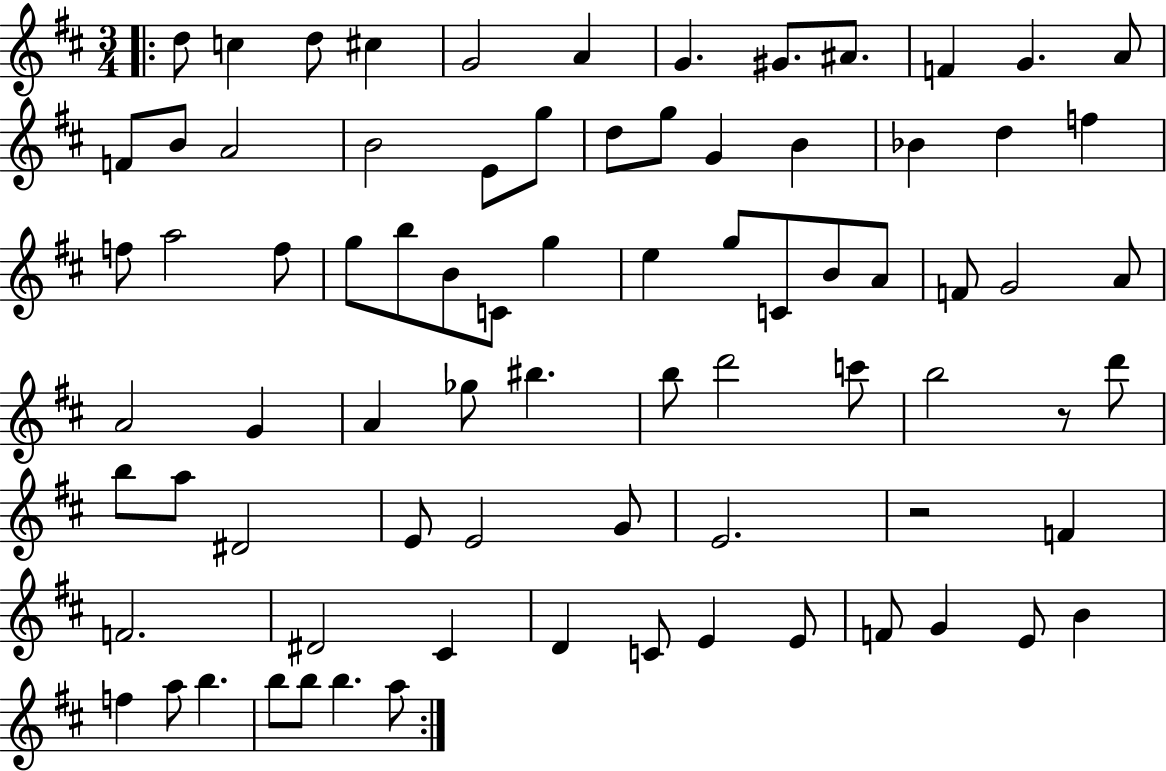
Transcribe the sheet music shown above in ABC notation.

X:1
T:
M:3/4
L:1/8
K:D
|: d =c2 d ^c2 | G4 A2 | G3 ^G3/2 ^A3/2 | =F2 G3 A |
=F B A4 | B4 E g | d g G2 B2 | _B2 d2 =f2 |
=f a4 =f | g b B =C g2 | e2 g =C B A | =F G4 A |
A4 G2 | A2 _g ^b3 | b d'4 =c' | b4 z d' |
b a ^D4 | E E4 G | E6 | z4 =F2 |
=F6 | ^D4 C2 | D2 =C E2 E | =F G2 E B2 |
=f2 a b3 | b b b3 a :|